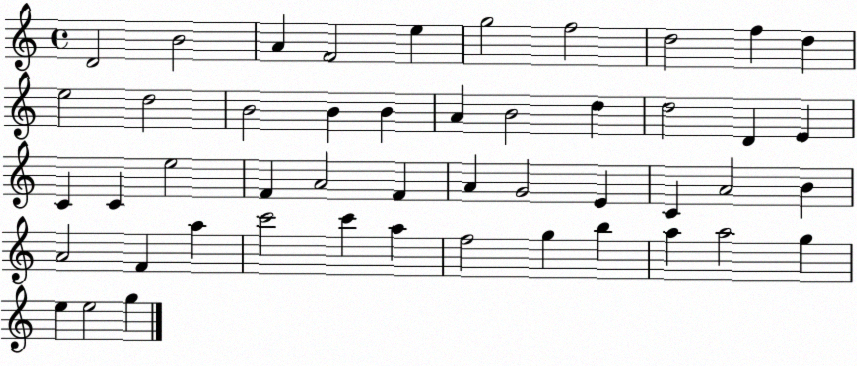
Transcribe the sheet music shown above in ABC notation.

X:1
T:
M:C
L:1/8
K:C
D4 B4 | A2 F4 e2 | g4 f4 | d4 f2 d2 |
e4 d4 | B4 B2 B2 | A2 B4 d2 | d4 D2 E2 |
C2 C2 e4 | F2 A4 F2 | A2 G4 E2 | C2 A4 B2 |
A4 F2 a2 | c'4 c'2 a2 | f4 g2 b2 | a2 a4 g2 |
e2 e4 g2 |]